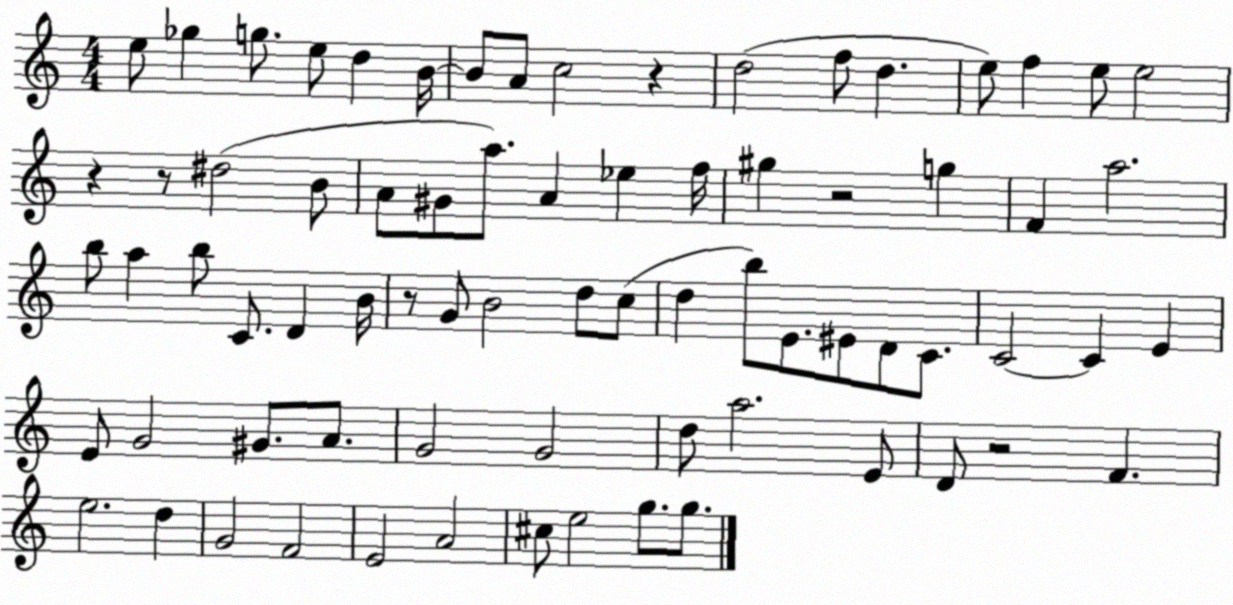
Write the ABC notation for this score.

X:1
T:
M:4/4
L:1/8
K:C
e _g2 =g3/2 e d2 B/2- | B A c4 z2 | (d4 f d3 | e) f2 e e4 |
z2 z (^d4 B | A ^G a3/2) A2 _e2 f/2 | ^g2 z4 =g2 | F2 a6 |
b a2 b C3/2 D2 B/2 | z G B4 d (c | d2 b) E3/2 ^E D C3/2 | C4- C2 E2 |
E G4 ^G3/2 A3/2 | G4 G4 | d a6 E | D z4 F3 |
e6 d2 | G4 F4 | E4 A4 | ^c e4 g3/2 g3/2 |]